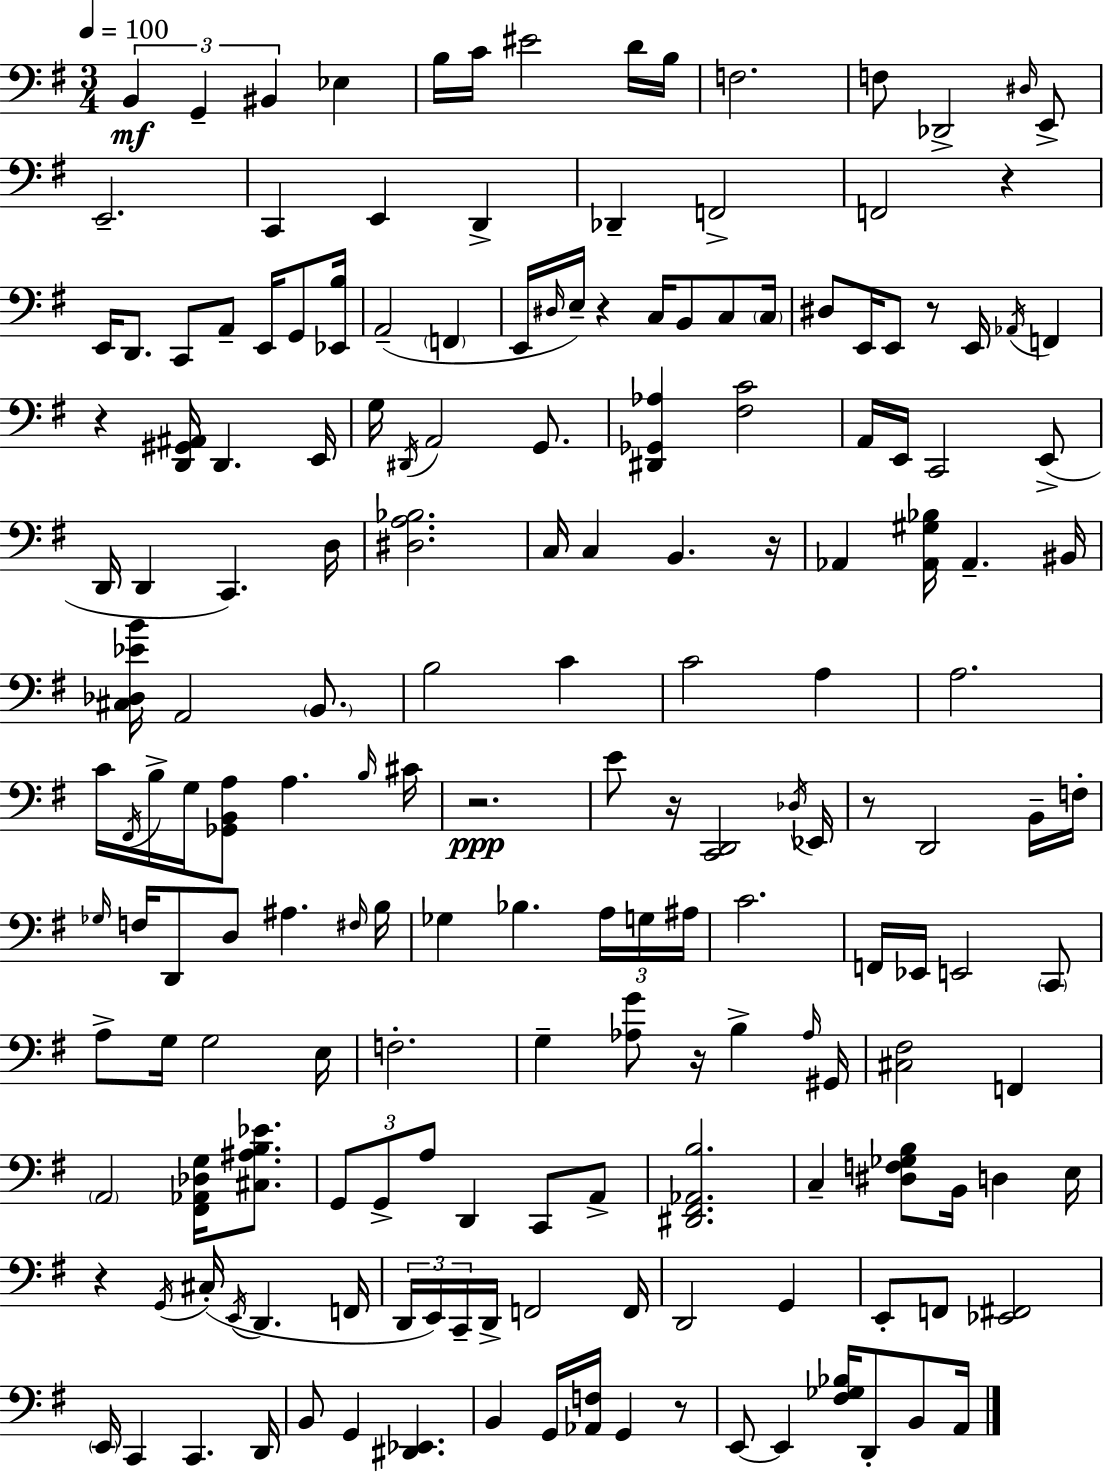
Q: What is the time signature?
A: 3/4